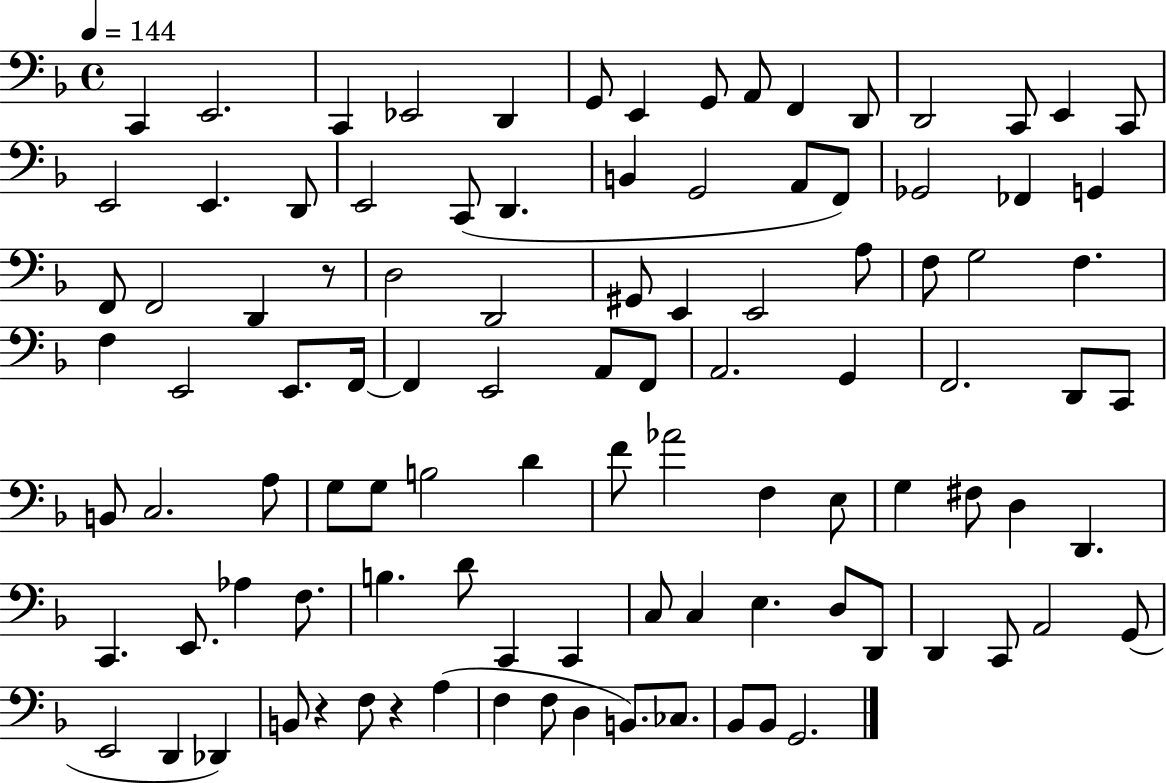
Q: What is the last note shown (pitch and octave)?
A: G2